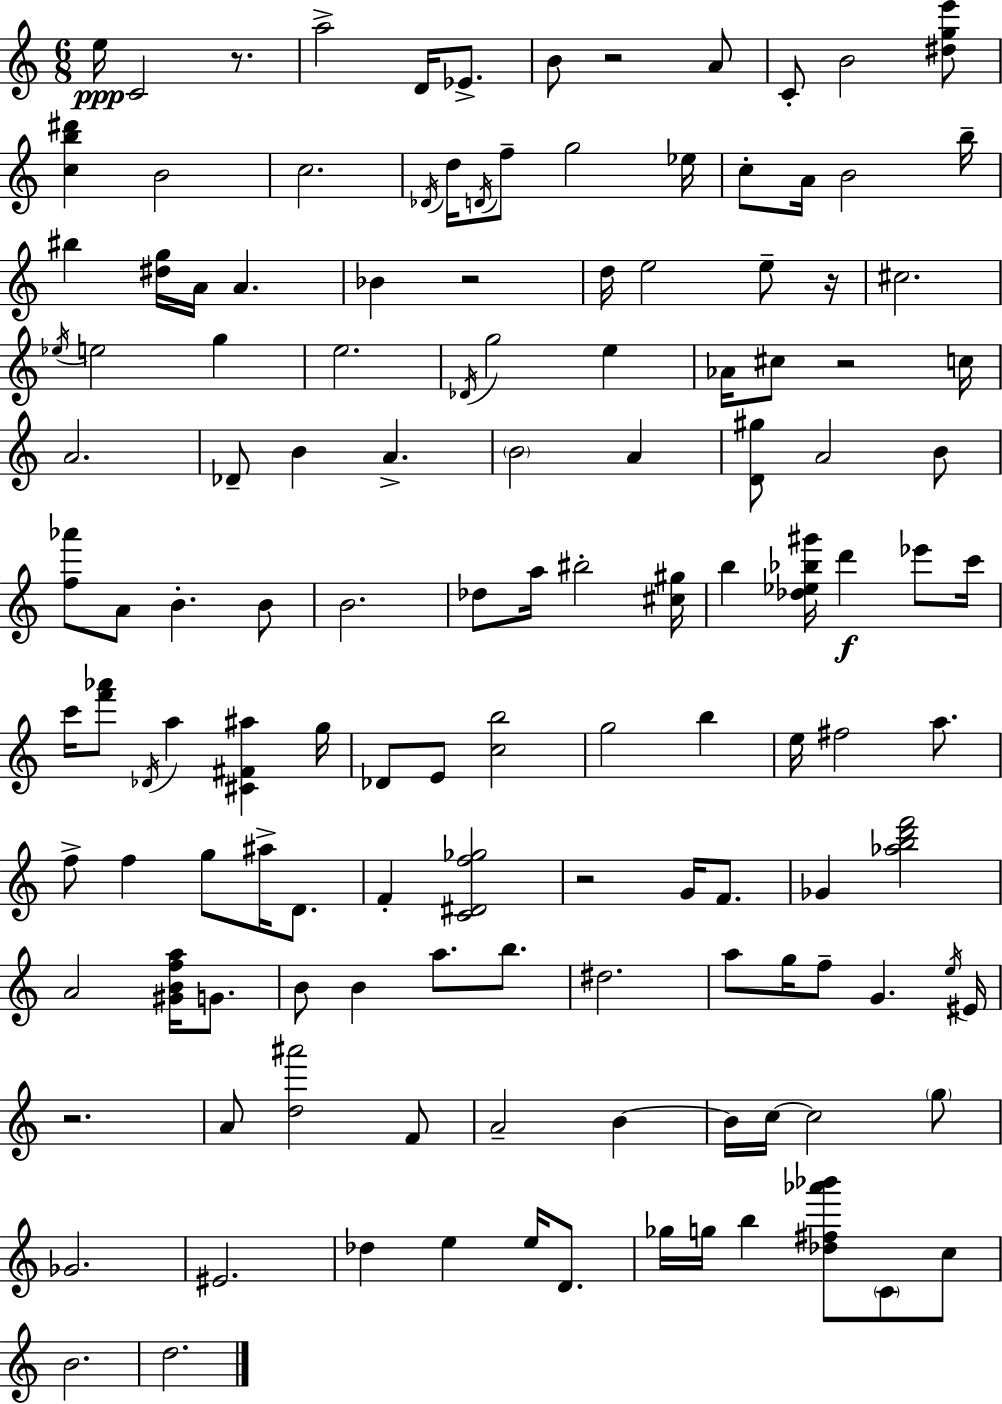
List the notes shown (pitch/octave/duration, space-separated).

E5/s C4/h R/e. A5/h D4/s Eb4/e. B4/e R/h A4/e C4/e B4/h [D#5,G5,E6]/e [C5,B5,D#6]/q B4/h C5/h. {Db4/s} D5/s {D4/s} F5/e G5/h Eb5/s C5/e A4/s B4/h B5/s B#5/q [D#5,G5]/s A4/s A4/q. Bb4/q R/h D5/s E5/h E5/e R/s C#5/h. {Eb5/s} E5/h G5/q E5/h. {Db4/s} G5/h E5/q Ab4/s C#5/e R/h C5/s A4/h. Db4/e B4/q A4/q. B4/h A4/q [D4,G#5]/e A4/h B4/e [F5,Ab6]/e A4/e B4/q. B4/e B4/h. Db5/e A5/s B#5/h [C#5,G#5]/s B5/q [Db5,Eb5,Bb5,G#6]/s D6/q Eb6/e C6/s C6/s [F6,Ab6]/e {Db4/s} A5/q [C#4,F#4,A#5]/q G5/s Db4/e E4/e [C5,B5]/h G5/h B5/q E5/s F#5/h A5/e. F5/e F5/q G5/e A#5/s D4/e. F4/q [C4,D#4,F5,Gb5]/h R/h G4/s F4/e. Gb4/q [Ab5,B5,D6,F6]/h A4/h [G#4,B4,F5,A5]/s G4/e. B4/e B4/q A5/e. B5/e. D#5/h. A5/e G5/s F5/e G4/q. {E5/s} E#4/s R/h. A4/e [D5,A#6]/h F4/e A4/h B4/q B4/s C5/s C5/h G5/e Gb4/h. E#4/h. Db5/q E5/q E5/s D4/e. Gb5/s G5/s B5/q [Db5,F#5,Ab6,Bb6]/e C4/e C5/e B4/h. D5/h.